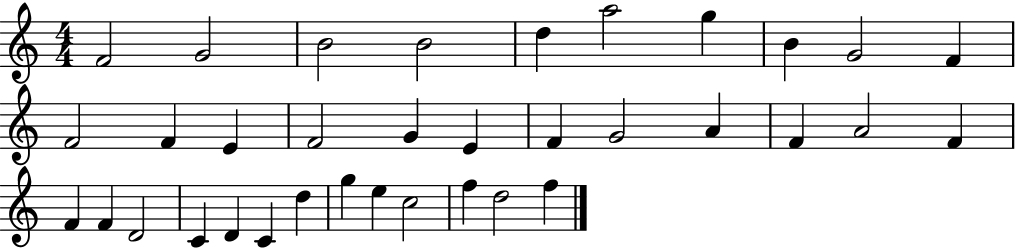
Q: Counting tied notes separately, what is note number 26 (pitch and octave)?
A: C4